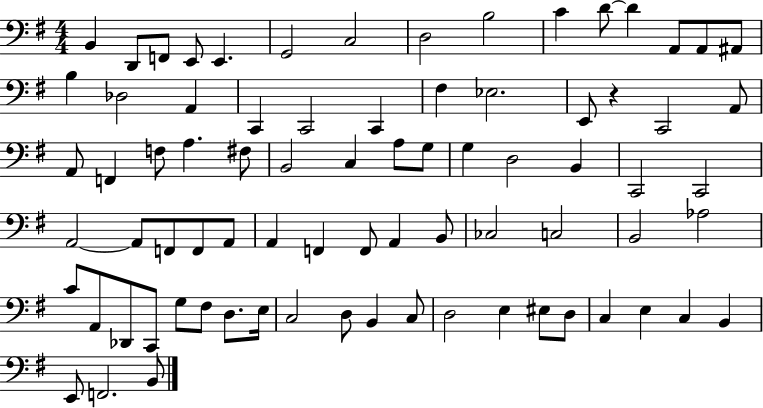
{
  \clef bass
  \numericTimeSignature
  \time 4/4
  \key g \major
  b,4 d,8 f,8 e,8 e,4. | g,2 c2 | d2 b2 | c'4 d'8~ d'4 a,8 a,8 ais,8 | \break b4 des2 a,4 | c,4 c,2 c,4 | fis4 ees2. | e,8 r4 c,2 a,8 | \break a,8 f,4 f8 a4. fis8 | b,2 c4 a8 g8 | g4 d2 b,4 | c,2 c,2 | \break a,2~ a,8 f,8 f,8 a,8 | a,4 f,4 f,8 a,4 b,8 | ces2 c2 | b,2 aes2 | \break c'8 a,8 des,8 c,8 g8 fis8 d8. e16 | c2 d8 b,4 c8 | d2 e4 eis8 d8 | c4 e4 c4 b,4 | \break e,8 f,2. b,8 | \bar "|."
}